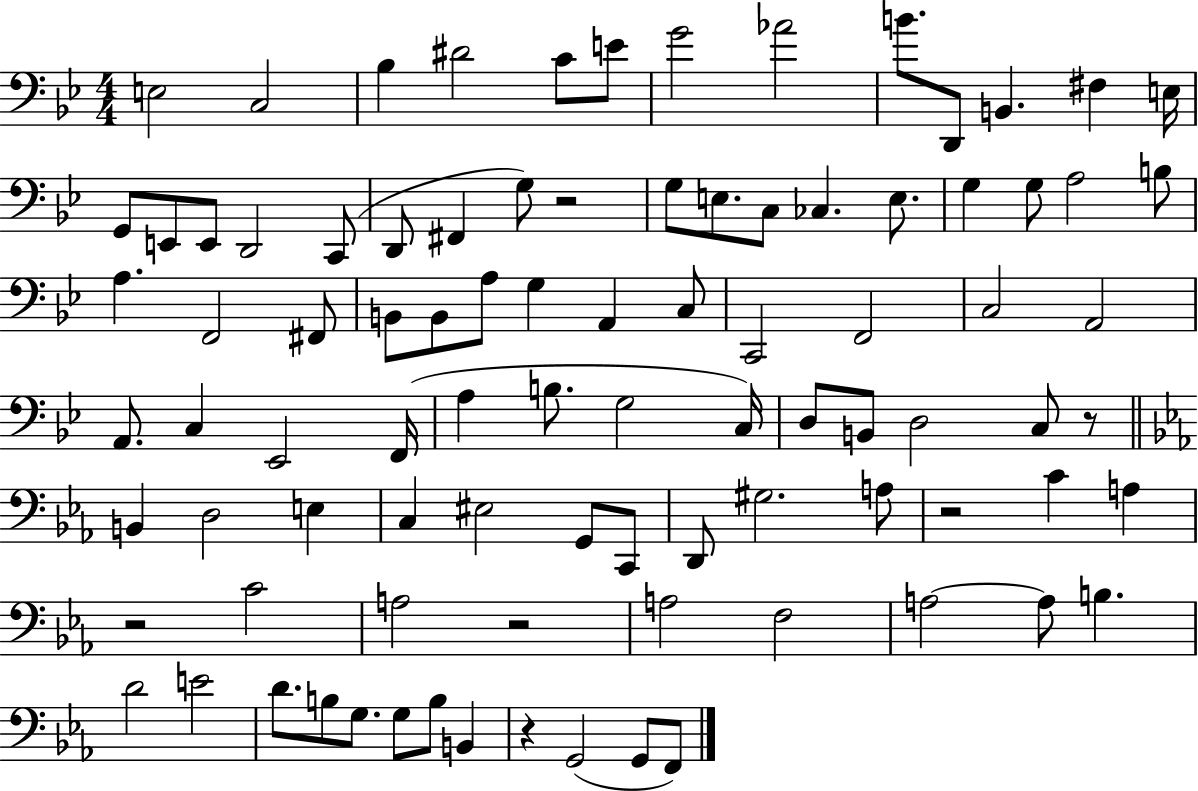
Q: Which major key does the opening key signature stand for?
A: Bb major